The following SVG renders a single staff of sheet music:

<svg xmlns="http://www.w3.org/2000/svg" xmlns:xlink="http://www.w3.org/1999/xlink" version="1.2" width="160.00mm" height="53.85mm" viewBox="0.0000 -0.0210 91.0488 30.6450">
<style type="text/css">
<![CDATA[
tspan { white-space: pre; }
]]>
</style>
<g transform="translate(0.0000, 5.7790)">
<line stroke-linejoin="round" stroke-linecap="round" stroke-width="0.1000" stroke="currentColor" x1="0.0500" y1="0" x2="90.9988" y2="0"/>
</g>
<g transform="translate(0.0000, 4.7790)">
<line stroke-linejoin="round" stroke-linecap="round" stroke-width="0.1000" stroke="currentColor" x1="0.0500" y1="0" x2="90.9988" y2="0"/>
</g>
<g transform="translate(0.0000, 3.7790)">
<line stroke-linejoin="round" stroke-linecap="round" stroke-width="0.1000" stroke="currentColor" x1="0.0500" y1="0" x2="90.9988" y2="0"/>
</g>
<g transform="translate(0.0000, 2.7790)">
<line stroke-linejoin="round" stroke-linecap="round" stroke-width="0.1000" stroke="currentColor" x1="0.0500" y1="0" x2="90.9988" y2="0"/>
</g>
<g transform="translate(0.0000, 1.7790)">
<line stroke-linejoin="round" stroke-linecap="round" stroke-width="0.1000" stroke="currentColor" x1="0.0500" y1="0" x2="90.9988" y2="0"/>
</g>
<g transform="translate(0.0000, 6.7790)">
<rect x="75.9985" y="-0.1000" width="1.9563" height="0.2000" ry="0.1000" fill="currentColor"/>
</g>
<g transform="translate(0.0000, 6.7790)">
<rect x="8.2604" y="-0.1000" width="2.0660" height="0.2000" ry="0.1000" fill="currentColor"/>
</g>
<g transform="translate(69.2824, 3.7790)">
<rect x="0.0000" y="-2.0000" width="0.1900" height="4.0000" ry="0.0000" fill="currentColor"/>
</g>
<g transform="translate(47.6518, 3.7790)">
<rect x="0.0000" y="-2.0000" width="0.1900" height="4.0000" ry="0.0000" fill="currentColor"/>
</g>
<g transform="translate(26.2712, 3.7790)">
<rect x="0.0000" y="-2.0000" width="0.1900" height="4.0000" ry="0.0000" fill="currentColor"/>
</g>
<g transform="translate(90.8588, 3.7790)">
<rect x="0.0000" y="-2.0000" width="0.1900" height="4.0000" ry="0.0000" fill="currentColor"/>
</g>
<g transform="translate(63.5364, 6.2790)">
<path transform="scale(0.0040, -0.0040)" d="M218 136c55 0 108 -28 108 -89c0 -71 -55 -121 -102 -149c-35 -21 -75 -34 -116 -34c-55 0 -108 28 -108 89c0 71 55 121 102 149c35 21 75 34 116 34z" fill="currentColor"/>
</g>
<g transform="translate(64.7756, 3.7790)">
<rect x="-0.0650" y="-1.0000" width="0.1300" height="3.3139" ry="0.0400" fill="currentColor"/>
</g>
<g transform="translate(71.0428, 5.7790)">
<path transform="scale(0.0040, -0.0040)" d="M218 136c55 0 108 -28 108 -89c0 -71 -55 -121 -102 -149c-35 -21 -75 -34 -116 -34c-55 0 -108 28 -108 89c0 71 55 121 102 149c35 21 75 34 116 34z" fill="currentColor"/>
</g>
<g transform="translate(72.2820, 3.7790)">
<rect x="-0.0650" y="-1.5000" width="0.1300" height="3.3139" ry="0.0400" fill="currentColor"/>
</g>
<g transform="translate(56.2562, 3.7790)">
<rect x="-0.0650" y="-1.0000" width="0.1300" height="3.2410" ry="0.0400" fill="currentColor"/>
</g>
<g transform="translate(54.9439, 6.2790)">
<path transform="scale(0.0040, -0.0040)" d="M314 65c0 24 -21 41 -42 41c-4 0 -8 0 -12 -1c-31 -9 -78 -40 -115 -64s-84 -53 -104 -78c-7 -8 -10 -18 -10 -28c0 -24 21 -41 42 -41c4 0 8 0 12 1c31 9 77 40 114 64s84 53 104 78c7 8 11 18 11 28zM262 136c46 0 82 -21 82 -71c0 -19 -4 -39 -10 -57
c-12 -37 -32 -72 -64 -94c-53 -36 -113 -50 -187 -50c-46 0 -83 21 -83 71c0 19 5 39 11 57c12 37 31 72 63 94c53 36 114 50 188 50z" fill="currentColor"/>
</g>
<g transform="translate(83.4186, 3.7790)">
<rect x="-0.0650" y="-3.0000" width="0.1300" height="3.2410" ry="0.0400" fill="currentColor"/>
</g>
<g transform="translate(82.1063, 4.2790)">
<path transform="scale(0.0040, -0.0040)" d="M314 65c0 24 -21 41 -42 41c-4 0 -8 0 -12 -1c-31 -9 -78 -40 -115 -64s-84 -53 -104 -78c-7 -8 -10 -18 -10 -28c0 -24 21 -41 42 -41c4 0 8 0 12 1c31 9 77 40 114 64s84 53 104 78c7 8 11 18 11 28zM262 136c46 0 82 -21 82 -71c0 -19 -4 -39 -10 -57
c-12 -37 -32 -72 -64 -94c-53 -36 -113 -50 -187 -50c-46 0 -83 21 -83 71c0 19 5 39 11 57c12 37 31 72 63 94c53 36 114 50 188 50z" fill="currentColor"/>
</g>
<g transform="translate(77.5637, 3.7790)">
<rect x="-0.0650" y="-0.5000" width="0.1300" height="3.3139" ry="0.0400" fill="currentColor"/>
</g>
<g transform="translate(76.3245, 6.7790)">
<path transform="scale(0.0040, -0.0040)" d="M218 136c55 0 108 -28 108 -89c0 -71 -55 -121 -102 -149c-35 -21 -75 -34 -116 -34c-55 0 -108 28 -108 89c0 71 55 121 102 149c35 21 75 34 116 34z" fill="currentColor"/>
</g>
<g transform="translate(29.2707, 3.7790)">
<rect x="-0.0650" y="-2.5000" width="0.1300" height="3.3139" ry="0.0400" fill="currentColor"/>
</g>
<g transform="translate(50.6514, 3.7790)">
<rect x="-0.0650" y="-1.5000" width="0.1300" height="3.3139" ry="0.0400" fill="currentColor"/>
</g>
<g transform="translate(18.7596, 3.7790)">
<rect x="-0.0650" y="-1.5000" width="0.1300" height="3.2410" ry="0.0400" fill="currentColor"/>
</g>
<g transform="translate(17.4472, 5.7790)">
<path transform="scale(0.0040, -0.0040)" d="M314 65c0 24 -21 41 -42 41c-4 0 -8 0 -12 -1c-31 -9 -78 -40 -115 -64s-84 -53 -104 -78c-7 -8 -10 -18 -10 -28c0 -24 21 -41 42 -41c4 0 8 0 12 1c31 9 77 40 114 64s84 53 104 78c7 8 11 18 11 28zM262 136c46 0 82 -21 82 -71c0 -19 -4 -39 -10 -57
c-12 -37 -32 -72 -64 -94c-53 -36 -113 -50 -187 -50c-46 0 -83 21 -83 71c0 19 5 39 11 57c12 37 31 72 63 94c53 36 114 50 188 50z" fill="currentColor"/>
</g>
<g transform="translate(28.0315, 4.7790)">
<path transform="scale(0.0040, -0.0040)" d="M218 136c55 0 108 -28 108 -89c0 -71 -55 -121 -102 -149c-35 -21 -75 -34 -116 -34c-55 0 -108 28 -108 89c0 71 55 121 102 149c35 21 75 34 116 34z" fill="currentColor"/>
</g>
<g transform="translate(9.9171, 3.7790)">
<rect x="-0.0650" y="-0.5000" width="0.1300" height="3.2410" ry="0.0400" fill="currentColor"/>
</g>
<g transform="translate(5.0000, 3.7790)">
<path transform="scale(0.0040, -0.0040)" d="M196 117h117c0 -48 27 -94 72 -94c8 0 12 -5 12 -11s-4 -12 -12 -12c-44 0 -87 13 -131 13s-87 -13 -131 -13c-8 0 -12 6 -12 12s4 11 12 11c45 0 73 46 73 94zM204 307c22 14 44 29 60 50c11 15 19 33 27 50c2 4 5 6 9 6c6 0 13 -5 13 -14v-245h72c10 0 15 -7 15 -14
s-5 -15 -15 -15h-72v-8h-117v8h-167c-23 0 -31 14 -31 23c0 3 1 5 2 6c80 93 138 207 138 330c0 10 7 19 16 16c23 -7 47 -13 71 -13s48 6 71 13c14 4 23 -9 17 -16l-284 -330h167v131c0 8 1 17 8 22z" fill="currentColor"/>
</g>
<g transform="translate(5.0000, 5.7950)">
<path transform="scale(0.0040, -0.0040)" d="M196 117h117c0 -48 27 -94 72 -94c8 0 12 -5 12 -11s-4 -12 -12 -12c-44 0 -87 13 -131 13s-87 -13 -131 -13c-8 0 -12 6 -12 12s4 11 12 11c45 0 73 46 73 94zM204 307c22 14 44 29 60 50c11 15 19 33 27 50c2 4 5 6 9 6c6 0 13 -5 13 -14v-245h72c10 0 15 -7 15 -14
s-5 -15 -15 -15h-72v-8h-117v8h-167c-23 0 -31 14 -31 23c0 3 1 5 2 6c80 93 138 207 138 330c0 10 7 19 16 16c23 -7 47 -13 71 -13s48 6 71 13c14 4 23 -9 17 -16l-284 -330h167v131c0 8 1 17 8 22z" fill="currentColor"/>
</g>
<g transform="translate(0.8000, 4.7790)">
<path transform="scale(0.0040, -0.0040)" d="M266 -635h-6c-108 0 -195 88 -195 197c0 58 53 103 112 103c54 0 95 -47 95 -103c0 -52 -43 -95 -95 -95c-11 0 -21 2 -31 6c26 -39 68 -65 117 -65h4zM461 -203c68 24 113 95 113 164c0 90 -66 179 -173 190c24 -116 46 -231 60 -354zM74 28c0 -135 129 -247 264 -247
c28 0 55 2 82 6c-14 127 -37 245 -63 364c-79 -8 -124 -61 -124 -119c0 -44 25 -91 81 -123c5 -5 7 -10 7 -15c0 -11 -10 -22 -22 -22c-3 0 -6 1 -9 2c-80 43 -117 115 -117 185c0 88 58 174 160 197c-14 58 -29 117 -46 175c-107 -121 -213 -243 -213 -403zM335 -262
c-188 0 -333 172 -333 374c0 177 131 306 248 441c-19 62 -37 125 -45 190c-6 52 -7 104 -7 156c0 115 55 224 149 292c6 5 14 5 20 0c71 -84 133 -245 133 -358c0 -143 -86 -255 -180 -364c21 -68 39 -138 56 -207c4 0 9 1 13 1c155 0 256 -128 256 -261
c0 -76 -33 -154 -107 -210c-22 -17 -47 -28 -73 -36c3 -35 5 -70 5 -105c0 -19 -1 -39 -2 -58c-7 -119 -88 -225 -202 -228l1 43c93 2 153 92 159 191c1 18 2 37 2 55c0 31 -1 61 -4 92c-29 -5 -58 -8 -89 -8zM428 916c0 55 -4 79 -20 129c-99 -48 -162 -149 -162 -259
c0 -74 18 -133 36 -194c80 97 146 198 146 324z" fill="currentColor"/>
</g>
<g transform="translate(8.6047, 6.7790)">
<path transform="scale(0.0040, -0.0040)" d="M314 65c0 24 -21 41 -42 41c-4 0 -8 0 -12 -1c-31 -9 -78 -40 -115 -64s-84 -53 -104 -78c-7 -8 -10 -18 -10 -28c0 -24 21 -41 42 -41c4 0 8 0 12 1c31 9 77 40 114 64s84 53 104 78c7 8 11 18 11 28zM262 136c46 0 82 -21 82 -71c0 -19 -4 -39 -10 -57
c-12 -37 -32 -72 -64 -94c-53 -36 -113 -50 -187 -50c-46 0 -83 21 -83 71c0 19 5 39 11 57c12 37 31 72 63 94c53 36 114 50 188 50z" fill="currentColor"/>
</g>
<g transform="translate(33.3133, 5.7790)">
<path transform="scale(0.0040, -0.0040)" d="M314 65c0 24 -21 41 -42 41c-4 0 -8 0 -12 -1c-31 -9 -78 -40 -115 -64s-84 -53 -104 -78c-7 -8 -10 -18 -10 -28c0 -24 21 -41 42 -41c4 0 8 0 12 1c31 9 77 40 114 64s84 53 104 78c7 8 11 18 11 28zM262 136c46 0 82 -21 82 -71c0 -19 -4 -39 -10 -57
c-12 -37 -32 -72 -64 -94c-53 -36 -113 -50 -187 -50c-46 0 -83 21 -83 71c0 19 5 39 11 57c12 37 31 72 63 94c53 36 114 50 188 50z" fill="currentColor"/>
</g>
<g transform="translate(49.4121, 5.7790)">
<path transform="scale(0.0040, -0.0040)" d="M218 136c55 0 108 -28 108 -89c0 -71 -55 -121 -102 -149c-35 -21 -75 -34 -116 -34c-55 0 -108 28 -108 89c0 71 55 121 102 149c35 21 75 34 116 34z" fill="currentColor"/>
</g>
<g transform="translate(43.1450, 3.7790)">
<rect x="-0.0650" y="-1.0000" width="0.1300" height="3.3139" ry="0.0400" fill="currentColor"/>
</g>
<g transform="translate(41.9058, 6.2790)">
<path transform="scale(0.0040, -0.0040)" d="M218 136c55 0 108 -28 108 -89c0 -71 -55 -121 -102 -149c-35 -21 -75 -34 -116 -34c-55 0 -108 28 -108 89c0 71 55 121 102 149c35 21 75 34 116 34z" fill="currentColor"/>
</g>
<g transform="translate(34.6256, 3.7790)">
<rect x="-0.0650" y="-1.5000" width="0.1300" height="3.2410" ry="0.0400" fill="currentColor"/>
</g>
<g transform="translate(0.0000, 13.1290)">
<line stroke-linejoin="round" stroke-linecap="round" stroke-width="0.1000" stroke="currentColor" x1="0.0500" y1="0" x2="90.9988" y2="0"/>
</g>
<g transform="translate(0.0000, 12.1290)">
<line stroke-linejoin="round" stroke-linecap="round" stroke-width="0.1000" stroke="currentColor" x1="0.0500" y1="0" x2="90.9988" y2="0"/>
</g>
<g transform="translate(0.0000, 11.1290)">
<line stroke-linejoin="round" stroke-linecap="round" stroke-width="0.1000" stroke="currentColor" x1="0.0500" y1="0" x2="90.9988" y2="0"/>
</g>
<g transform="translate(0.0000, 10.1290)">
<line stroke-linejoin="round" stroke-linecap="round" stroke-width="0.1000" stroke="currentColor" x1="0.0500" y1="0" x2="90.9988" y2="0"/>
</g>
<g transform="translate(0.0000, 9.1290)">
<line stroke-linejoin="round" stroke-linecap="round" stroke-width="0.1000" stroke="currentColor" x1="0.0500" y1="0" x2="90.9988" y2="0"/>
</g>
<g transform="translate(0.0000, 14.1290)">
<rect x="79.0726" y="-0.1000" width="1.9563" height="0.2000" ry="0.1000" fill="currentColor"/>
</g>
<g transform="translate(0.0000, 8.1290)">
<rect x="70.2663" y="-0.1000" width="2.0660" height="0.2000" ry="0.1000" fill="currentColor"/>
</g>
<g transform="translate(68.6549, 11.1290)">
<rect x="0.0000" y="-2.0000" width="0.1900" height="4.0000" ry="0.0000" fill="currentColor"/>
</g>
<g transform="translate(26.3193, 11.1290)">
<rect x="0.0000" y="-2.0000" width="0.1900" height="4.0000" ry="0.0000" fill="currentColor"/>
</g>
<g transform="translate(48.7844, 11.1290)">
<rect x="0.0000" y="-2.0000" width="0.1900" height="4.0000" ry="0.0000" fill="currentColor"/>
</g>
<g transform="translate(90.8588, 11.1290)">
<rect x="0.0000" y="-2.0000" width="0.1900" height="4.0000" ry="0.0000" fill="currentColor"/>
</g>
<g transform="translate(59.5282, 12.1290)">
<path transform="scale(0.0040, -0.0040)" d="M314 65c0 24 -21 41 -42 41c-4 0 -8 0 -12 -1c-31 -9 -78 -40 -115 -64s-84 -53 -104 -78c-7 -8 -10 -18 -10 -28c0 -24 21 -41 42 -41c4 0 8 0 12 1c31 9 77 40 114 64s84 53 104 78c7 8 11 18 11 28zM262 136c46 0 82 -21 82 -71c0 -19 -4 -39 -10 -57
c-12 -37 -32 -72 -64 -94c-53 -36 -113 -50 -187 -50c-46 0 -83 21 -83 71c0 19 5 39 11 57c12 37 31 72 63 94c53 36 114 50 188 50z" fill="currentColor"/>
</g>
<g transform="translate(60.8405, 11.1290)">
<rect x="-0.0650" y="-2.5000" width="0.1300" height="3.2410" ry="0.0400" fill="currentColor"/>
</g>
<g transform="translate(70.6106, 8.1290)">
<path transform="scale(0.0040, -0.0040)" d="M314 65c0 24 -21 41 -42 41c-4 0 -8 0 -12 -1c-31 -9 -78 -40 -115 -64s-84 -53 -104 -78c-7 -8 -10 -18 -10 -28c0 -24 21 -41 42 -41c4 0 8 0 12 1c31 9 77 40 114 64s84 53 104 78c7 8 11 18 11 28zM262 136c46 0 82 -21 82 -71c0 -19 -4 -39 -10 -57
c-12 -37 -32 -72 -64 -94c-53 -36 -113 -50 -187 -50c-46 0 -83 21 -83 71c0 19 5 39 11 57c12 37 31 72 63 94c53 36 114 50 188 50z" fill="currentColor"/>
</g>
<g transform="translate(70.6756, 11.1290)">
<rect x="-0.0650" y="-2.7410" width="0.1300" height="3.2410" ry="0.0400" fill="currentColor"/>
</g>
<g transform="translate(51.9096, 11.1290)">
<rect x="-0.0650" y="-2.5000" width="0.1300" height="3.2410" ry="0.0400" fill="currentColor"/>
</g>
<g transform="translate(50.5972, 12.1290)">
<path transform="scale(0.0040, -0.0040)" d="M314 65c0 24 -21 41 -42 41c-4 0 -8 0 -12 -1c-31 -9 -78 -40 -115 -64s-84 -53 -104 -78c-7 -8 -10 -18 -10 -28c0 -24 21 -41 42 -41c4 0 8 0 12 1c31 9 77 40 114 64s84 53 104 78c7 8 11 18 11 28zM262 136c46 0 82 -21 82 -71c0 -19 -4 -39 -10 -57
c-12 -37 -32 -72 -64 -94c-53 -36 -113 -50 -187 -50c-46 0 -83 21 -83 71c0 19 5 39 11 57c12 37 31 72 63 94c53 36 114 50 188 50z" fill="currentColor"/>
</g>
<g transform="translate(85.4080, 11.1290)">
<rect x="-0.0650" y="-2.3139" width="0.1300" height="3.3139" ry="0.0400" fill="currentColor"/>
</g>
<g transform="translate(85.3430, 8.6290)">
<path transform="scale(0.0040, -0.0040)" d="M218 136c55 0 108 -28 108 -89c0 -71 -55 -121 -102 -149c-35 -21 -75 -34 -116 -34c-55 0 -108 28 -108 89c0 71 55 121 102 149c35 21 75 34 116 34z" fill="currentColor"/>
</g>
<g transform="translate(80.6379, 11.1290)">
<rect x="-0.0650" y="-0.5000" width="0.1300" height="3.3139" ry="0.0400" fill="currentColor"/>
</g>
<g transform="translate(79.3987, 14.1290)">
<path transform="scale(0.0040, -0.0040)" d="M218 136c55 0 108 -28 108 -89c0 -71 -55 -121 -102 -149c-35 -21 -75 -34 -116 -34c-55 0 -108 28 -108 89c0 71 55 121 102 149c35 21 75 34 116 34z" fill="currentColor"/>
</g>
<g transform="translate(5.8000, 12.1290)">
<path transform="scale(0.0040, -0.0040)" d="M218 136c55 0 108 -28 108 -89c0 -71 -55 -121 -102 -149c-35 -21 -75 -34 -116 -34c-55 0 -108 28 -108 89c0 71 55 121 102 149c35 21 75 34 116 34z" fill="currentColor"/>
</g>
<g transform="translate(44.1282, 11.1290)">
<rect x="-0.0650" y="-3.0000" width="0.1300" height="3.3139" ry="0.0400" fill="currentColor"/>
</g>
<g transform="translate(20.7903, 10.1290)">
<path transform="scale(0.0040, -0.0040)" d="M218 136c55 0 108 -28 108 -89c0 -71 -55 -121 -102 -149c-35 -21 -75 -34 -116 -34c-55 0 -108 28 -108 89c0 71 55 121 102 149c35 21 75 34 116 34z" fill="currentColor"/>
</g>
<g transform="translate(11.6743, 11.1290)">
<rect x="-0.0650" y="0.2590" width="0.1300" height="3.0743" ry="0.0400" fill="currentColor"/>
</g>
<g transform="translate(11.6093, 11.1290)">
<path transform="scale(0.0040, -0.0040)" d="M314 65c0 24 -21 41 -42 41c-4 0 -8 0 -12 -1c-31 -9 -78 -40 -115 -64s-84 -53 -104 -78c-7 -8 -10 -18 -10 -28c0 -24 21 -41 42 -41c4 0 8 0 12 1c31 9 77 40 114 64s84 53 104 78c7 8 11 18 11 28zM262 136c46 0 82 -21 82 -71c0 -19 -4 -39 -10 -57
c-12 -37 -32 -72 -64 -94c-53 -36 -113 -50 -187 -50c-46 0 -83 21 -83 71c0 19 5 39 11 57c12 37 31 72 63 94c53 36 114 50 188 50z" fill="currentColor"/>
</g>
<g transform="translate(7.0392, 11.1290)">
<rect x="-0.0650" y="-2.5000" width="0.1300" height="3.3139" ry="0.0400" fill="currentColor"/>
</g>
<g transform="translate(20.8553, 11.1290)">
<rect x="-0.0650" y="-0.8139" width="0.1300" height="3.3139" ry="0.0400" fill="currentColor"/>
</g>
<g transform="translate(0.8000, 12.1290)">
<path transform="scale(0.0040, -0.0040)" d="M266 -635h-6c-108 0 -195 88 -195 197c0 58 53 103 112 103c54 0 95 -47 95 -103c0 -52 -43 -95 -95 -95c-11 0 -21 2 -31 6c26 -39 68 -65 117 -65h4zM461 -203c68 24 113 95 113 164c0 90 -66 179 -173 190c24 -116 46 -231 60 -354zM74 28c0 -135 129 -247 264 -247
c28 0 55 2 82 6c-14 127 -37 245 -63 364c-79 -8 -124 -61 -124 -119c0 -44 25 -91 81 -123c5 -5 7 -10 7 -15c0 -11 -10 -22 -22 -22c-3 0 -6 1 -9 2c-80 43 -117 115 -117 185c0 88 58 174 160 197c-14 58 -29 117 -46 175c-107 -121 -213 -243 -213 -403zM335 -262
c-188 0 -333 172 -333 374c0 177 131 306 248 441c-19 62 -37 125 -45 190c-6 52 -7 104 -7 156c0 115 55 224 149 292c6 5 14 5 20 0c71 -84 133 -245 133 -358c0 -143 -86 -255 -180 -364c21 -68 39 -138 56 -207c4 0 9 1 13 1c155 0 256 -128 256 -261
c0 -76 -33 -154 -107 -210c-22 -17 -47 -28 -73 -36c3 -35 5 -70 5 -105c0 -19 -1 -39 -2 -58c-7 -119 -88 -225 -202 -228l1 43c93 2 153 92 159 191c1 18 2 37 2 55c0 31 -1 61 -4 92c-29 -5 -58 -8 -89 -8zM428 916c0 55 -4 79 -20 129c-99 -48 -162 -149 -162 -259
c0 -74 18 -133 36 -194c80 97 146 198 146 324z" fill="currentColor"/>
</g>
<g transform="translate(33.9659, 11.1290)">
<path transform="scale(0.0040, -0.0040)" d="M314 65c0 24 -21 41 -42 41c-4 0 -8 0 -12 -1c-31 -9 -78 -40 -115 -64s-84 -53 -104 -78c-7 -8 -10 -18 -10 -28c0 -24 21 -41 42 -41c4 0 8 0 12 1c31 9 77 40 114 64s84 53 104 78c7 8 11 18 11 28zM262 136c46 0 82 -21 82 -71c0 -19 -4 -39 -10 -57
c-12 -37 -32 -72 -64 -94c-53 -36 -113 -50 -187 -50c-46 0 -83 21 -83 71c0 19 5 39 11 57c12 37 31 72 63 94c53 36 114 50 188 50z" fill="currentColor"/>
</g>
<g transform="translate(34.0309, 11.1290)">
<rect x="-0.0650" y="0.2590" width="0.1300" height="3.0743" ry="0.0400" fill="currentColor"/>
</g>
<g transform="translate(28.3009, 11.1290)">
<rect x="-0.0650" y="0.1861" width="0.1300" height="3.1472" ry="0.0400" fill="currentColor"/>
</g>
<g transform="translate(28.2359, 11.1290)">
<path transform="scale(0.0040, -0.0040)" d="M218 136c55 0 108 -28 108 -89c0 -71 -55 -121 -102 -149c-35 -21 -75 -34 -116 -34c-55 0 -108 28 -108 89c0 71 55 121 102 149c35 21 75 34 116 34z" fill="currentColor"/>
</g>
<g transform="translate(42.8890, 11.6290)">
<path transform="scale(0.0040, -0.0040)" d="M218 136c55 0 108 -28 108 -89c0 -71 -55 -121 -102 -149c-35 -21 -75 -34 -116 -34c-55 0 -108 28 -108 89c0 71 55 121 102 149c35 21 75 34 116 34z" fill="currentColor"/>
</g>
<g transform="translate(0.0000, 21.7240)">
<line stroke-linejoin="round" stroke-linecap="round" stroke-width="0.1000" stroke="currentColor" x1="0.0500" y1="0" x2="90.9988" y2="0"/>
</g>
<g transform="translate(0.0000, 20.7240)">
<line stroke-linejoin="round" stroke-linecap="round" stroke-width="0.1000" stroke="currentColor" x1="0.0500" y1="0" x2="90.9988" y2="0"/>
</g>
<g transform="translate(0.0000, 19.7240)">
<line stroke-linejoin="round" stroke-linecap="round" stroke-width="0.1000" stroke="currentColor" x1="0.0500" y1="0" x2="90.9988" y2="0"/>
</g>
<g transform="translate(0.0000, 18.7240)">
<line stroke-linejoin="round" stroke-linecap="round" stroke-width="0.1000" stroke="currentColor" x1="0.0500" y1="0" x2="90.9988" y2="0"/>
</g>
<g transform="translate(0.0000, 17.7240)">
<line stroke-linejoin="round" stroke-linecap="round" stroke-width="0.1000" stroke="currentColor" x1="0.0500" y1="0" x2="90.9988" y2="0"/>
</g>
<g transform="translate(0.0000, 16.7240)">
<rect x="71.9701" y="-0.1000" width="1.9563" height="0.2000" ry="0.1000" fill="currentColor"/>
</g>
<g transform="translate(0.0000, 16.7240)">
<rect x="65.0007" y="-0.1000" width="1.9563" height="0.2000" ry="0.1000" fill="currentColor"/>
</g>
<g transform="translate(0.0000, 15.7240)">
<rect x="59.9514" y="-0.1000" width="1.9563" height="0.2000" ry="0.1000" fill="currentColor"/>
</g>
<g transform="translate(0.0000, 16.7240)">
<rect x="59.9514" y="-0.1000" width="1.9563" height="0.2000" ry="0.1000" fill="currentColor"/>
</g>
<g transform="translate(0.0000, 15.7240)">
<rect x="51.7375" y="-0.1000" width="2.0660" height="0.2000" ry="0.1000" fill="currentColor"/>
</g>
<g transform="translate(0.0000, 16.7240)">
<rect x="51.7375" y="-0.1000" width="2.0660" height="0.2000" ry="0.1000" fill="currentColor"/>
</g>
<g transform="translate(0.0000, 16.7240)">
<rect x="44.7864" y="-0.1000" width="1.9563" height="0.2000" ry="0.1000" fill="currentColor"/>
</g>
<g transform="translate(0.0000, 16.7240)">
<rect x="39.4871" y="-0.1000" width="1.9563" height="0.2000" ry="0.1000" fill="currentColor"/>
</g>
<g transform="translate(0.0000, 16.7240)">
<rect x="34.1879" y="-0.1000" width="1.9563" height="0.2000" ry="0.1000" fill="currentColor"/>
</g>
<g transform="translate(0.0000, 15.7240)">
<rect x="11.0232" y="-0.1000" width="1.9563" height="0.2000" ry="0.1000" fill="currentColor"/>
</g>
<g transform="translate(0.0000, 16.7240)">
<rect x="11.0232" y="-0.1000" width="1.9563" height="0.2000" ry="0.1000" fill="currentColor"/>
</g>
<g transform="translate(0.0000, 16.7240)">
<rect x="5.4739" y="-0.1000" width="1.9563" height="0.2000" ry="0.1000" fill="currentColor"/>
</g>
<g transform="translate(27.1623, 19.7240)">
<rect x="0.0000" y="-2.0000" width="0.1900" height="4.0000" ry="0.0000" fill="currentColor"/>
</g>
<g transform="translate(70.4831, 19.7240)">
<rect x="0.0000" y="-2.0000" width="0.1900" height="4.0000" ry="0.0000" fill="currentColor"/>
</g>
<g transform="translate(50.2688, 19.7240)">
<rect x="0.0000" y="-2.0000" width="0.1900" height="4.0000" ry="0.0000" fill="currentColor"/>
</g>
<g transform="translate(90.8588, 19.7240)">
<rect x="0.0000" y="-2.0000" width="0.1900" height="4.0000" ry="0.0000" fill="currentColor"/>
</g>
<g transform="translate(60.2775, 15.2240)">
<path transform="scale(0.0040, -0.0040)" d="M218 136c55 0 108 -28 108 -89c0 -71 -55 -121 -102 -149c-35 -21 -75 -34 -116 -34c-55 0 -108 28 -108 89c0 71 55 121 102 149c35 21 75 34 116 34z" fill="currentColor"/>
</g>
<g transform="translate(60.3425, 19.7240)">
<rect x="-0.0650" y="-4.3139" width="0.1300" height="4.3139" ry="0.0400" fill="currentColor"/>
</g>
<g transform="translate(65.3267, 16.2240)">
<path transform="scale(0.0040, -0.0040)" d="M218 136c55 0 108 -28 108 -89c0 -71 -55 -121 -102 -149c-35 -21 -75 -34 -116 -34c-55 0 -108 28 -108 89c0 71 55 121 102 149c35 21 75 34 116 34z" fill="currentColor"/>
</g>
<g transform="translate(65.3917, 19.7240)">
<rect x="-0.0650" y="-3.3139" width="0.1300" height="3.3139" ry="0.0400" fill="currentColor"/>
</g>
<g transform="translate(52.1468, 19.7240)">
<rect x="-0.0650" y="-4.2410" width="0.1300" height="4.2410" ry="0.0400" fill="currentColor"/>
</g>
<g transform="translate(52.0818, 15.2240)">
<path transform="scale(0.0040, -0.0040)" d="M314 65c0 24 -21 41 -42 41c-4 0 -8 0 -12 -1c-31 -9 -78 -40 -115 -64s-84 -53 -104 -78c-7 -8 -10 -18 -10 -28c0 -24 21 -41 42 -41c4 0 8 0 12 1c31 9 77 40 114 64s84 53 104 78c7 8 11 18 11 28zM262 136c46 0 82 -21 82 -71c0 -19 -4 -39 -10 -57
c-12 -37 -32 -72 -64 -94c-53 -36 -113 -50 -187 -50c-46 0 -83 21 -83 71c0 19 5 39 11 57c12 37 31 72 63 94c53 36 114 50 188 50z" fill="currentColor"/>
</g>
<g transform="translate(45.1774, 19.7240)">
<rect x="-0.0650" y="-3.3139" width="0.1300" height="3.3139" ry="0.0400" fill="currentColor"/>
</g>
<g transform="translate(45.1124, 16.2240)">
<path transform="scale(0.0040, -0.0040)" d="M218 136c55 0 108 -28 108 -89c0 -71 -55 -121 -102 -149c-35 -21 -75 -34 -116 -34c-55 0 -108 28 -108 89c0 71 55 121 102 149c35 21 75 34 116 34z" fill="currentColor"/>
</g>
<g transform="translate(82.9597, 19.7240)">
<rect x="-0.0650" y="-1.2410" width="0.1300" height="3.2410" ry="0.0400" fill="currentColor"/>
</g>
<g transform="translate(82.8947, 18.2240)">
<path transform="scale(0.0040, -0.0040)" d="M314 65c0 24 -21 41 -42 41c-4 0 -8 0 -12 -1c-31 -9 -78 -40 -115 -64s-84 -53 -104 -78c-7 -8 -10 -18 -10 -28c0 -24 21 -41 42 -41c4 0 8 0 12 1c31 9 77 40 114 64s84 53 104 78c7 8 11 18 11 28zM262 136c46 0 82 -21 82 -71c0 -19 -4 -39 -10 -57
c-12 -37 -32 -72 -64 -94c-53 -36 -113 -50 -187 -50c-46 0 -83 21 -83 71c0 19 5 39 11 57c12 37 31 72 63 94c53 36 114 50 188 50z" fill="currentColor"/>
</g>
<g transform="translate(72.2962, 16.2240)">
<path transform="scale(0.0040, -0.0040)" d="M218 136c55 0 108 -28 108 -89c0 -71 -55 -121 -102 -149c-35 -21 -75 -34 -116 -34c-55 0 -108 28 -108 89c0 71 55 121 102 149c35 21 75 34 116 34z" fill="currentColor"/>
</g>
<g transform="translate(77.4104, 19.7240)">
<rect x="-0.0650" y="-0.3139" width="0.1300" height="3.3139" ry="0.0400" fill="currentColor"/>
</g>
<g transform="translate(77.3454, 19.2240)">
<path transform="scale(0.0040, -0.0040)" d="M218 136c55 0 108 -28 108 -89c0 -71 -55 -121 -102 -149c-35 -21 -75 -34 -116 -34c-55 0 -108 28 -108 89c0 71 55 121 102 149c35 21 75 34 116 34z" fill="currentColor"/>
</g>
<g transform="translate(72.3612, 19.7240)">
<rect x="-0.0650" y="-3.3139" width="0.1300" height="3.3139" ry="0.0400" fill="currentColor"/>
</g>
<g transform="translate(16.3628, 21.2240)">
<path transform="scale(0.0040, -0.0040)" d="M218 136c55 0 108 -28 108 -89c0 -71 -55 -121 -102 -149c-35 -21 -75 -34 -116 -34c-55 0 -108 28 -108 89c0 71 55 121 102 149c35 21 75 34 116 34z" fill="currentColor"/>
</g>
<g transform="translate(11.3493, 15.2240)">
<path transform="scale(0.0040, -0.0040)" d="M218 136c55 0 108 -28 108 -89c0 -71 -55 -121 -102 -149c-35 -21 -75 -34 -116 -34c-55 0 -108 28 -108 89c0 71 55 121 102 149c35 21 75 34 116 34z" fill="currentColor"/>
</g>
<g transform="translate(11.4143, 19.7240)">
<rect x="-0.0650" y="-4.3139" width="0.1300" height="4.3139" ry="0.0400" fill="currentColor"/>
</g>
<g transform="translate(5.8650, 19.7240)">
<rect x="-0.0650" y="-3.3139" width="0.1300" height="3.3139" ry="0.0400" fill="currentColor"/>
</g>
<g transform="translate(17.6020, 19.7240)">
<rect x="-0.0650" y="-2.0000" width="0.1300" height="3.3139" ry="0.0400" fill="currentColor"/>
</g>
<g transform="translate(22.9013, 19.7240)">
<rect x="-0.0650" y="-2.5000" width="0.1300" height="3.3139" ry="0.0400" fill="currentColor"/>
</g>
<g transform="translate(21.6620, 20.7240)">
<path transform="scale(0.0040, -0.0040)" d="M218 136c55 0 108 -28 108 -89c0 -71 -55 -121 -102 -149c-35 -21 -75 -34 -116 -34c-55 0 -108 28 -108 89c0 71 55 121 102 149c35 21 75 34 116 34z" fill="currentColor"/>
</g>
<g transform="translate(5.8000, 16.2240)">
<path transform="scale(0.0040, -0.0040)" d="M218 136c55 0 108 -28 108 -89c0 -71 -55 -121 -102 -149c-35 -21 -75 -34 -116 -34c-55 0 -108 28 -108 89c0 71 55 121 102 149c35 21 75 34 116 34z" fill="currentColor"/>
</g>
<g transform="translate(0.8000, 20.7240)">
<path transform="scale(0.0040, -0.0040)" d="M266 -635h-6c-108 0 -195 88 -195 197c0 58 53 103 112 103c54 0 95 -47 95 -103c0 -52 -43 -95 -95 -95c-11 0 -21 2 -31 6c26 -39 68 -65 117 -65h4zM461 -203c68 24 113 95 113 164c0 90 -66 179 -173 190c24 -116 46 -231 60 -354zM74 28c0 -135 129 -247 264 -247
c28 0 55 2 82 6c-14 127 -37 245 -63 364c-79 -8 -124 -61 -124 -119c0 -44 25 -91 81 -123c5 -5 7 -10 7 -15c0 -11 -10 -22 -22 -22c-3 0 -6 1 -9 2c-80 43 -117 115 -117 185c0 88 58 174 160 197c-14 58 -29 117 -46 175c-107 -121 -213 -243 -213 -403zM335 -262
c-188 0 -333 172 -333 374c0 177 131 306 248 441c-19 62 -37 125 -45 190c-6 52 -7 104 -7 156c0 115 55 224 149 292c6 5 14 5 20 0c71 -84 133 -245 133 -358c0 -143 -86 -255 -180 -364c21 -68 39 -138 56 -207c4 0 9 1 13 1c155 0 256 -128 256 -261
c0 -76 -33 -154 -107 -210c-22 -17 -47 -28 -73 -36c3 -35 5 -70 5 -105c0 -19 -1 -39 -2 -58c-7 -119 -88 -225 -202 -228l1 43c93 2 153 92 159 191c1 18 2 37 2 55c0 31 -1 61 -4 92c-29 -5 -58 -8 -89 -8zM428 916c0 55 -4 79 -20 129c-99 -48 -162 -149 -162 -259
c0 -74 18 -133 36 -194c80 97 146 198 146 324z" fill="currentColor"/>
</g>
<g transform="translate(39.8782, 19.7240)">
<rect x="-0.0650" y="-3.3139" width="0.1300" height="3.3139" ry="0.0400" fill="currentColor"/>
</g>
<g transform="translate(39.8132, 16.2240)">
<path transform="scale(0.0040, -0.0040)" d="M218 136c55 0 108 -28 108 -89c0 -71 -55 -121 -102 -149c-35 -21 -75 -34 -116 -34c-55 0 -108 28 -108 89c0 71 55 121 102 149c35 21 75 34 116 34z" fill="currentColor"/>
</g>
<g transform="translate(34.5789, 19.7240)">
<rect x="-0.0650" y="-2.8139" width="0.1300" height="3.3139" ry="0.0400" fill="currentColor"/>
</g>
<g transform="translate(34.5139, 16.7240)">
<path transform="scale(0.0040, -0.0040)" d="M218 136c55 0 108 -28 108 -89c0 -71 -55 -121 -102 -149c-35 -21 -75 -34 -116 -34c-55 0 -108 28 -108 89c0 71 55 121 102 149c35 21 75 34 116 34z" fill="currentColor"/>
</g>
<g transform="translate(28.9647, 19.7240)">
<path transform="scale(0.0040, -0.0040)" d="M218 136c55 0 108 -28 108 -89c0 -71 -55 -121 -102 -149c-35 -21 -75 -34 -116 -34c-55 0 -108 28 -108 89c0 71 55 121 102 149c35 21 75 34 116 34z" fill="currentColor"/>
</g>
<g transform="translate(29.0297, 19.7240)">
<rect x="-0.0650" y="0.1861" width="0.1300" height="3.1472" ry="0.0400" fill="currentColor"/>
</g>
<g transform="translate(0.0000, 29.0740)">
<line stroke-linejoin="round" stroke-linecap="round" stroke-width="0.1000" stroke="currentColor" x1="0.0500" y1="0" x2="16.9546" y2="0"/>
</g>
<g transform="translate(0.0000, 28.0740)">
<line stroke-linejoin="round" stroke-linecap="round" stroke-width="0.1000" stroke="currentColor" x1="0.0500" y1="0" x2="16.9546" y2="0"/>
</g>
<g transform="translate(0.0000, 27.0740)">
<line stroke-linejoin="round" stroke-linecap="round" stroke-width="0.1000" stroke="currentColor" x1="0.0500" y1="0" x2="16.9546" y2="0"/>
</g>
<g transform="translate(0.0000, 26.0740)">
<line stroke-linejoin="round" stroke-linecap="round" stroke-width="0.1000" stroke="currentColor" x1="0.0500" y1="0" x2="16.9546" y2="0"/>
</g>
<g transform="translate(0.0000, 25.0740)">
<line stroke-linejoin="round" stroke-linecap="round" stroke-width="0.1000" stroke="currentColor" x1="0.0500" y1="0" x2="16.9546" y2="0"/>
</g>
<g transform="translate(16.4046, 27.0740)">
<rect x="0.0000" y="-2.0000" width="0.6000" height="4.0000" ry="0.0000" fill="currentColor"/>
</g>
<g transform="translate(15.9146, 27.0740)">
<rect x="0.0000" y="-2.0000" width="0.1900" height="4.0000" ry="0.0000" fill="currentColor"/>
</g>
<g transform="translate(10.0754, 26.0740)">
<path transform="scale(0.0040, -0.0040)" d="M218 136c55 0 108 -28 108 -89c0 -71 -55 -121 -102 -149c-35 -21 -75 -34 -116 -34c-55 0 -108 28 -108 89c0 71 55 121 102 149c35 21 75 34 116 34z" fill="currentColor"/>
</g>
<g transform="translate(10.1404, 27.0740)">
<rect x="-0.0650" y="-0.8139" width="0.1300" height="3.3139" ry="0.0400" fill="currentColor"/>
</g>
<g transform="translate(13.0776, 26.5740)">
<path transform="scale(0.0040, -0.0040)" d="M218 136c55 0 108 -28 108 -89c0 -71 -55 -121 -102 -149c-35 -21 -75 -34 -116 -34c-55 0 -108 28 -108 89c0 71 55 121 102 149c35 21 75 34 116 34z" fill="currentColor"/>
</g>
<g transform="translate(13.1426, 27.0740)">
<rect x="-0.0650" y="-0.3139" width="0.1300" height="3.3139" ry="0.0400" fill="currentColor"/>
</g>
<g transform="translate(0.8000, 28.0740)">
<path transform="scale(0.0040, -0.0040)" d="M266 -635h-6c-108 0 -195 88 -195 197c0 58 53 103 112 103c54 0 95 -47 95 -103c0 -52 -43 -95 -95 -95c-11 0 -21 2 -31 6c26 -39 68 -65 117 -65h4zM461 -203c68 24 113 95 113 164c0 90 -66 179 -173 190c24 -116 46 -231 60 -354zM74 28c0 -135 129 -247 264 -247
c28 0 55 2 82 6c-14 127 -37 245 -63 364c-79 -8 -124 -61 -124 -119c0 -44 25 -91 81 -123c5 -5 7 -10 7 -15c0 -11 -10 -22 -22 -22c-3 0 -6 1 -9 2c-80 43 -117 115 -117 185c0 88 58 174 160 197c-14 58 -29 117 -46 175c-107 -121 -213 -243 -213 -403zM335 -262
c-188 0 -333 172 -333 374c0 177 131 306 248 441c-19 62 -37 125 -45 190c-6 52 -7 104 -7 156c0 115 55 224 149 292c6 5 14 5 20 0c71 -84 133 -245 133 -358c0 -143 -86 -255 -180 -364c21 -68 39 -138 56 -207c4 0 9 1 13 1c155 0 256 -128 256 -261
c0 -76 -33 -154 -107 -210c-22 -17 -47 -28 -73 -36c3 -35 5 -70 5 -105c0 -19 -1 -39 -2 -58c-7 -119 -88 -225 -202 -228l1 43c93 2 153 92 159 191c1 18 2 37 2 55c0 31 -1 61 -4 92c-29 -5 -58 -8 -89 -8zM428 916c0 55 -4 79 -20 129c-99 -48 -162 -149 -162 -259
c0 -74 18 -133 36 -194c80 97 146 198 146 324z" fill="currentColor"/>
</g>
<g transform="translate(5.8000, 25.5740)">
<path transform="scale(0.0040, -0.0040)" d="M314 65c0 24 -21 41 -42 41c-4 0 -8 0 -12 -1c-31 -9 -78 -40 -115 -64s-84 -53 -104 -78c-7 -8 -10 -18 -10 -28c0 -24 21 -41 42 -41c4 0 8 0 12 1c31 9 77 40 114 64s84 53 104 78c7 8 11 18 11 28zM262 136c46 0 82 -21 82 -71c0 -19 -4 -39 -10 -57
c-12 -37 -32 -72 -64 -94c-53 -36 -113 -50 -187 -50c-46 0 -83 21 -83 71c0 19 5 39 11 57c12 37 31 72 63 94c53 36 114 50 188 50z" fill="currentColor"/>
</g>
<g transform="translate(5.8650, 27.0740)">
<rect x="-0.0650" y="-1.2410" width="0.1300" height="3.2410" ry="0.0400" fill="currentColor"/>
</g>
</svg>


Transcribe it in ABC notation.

X:1
T:
M:4/4
L:1/8
K:C
C4 E4 | G2 E4 D2 | E2 D4 D2 | E2 C2 A4 |
G2 B4 d2 | B2 B4 A2 | G4 G4 | a4 C2 g2 |
b2 d'2 F2 G2 | B2 a2 b2 b2 | d'4 d'2 b2 | b2 c2 e4 |
e4 d2 c2 |]